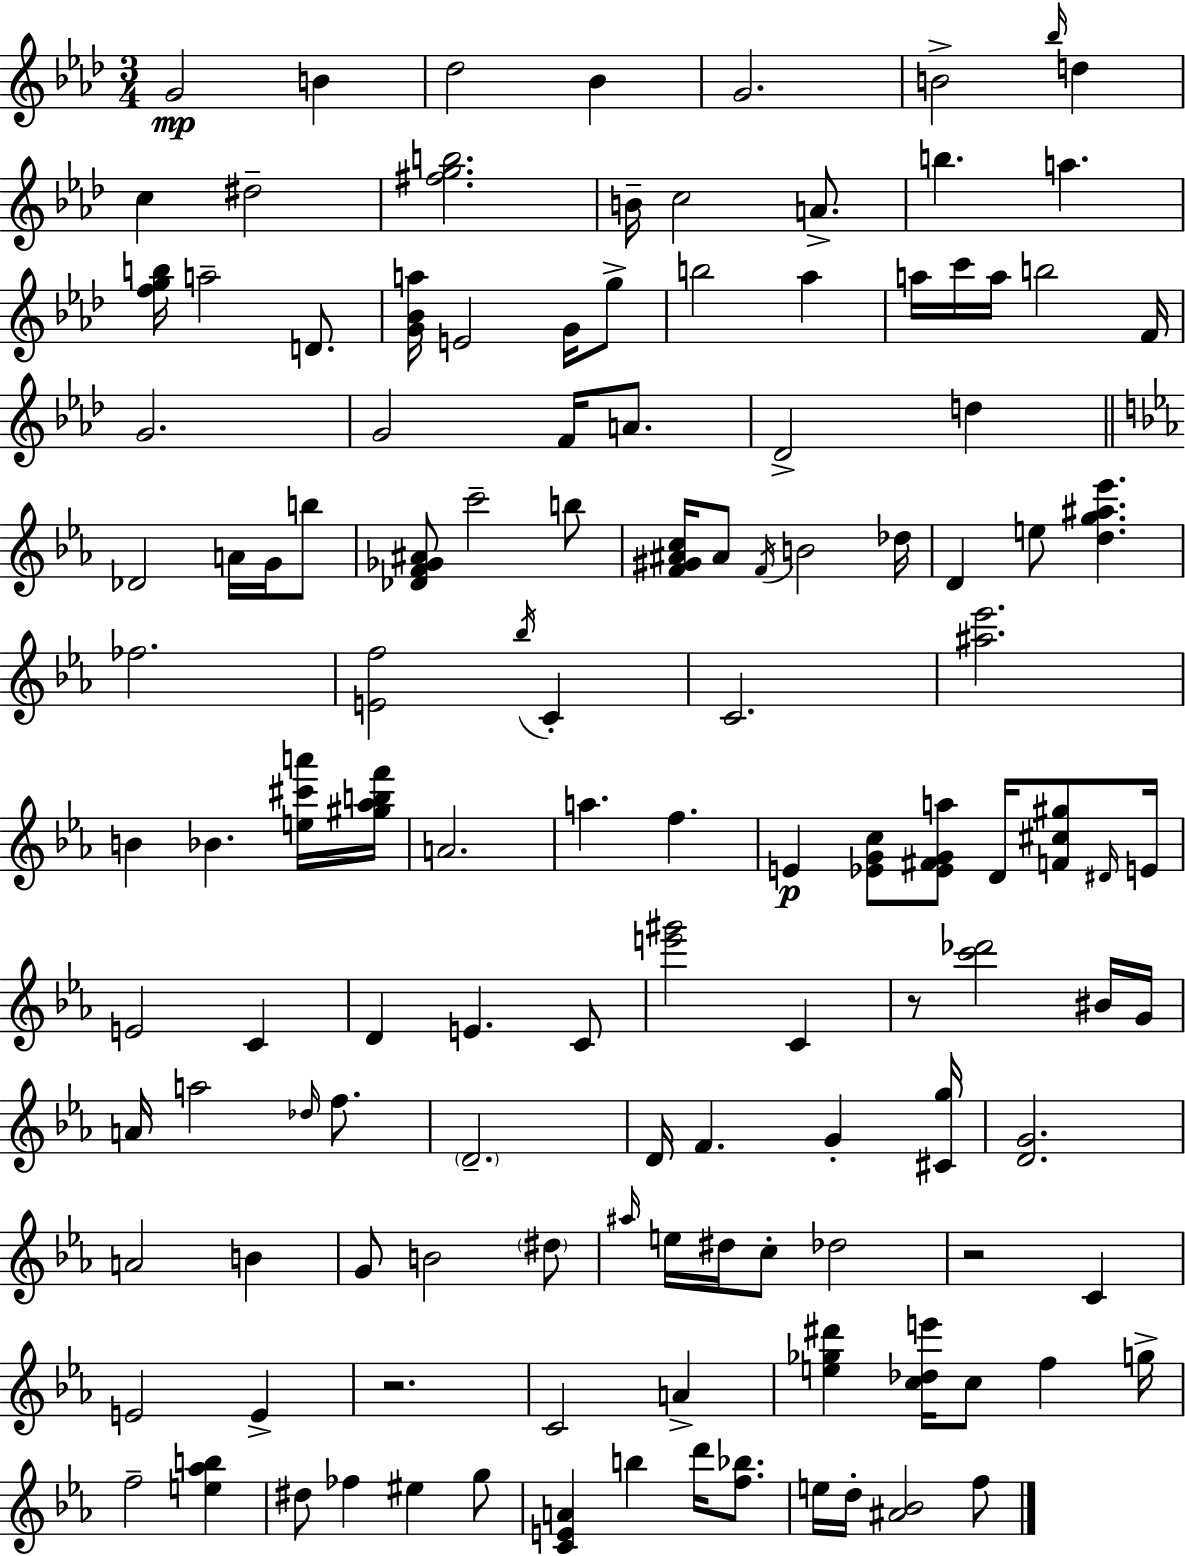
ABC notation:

X:1
T:
M:3/4
L:1/8
K:Ab
!mp!G4 =B2 | d4 B2 | G6 | !accent!=B4 {_b/2} =d2 |
c2 !tenuto!^d4 | [^fg=b]6 | !tenuto!=B/2 c4 !accent!=A3/2 | =b3 =a3 |
[fg=b]/2 !tenuto!=a4 =D3/2 | [GB=a]/2 =E4 G/2 !accent!g | =b4 a2 | =a/2 c'/2 =a/2 =b4 F/2 |
G6 | G4 F/2 =A3/2 | !accent!D4 =d2 ||
K:Eb
_D4 =A/2 G/2 =b | [_DF_G^A] !tenuto!c'4 =b | [F^G^Ac]/2 ^A {/F/2} =B4 _d/2 | D2 =e [dg^a_e']3 |
_f6 | [=Ef]4 {/b/2} .C2 | C6 | [^ae']6 |
=B2 _B3 [=e^c'=a']/2 [^g_a=bf']/2 | =A6 | =a3 f3 | !p!=E2 [_EGc] [_E^FG=a] D/2 [=F^c^g] {^D/2} =E/2 |
=E4 C2 | D2 =E3 C | [=e'^g']4 C2 | z [c'_d']4 ^B/2 G/2 |
=A/2 =a4 {_d/2} f3/2 | !tenuto!D6 | D/2 F3 .G2 [^Cg]/2 | [DG]6 |
=A4 =B2 | G =B4 ^d | {^a/2} =e/2 ^d/2 .c _d4 | z4 C2 |
=E4 !accent!=E2 | z6 | C4 !accent!=A2 | [=e_g^d']2 [c_d=e']/2 c f2 !accent!=g/2 |
!tenuto!f4 [=ea=b]2 | ^d _f2 ^e2 g | [C=E=A]2 =b2 d'/2 [f_b]3/2 | =e/2 .d/2 [^AB]4 f |]